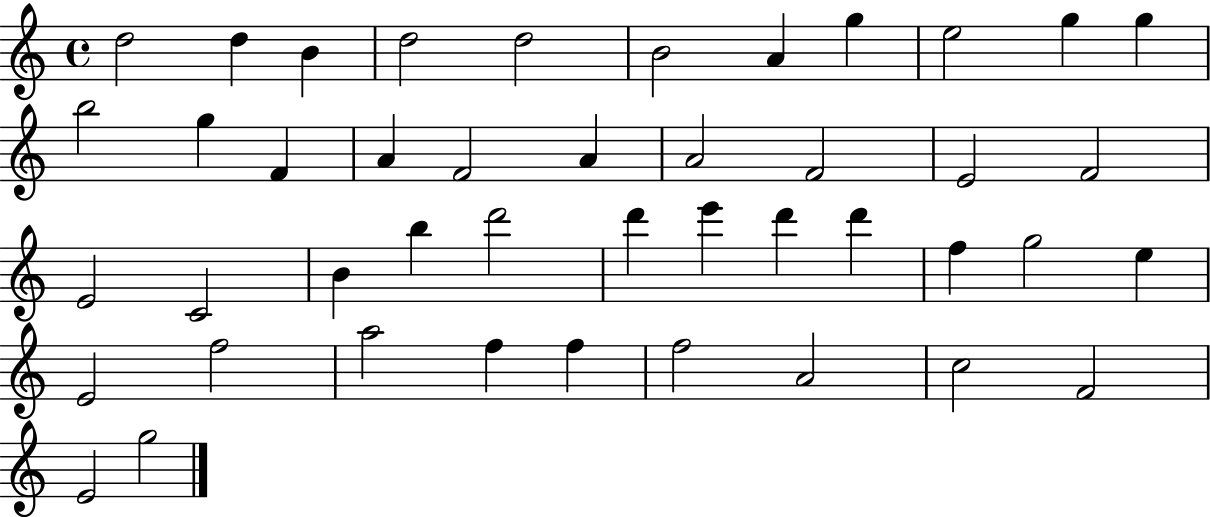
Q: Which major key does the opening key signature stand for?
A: C major